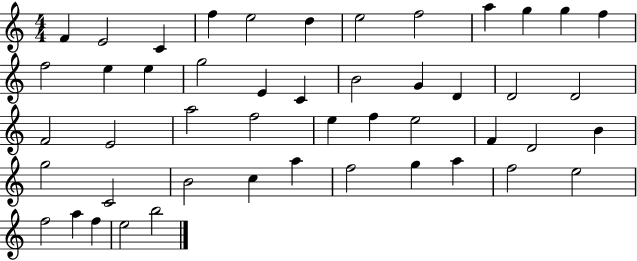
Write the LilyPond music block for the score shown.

{
  \clef treble
  \numericTimeSignature
  \time 4/4
  \key c \major
  f'4 e'2 c'4 | f''4 e''2 d''4 | e''2 f''2 | a''4 g''4 g''4 f''4 | \break f''2 e''4 e''4 | g''2 e'4 c'4 | b'2 g'4 d'4 | d'2 d'2 | \break f'2 e'2 | a''2 f''2 | e''4 f''4 e''2 | f'4 d'2 b'4 | \break g''2 c'2 | b'2 c''4 a''4 | f''2 g''4 a''4 | f''2 e''2 | \break f''2 a''4 f''4 | e''2 b''2 | \bar "|."
}